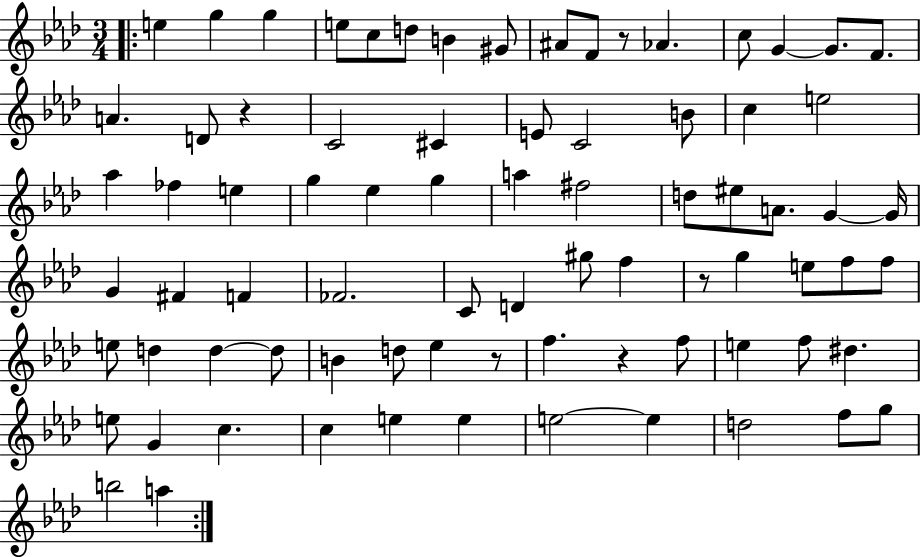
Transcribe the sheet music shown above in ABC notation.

X:1
T:
M:3/4
L:1/8
K:Ab
|: =e2 g2 g2 | =e c =d =B2 ^G | ^A F z _A3 | c G2- G3/2 F3/2 |
=A3 =D z2 | C4 ^C2 | =E C4 =B | c2 =e4 |
a2 _f2 =e2 | g2 e2 g2 | =a2 ^f4 | =d ^e =A3/2 G2- G/2 |
G2 ^F2 =F2 | _F6 | C =D2 ^g f2 | z g2 =e f f |
=e =d2 =d2- =d | =B2 =d e2 z | f3 z2 f | =e2 f ^d3 |
=e G2 c3 | c2 =e2 =e2 | =e4- =e2 | =d4 f g |
=b4 =a2 :|